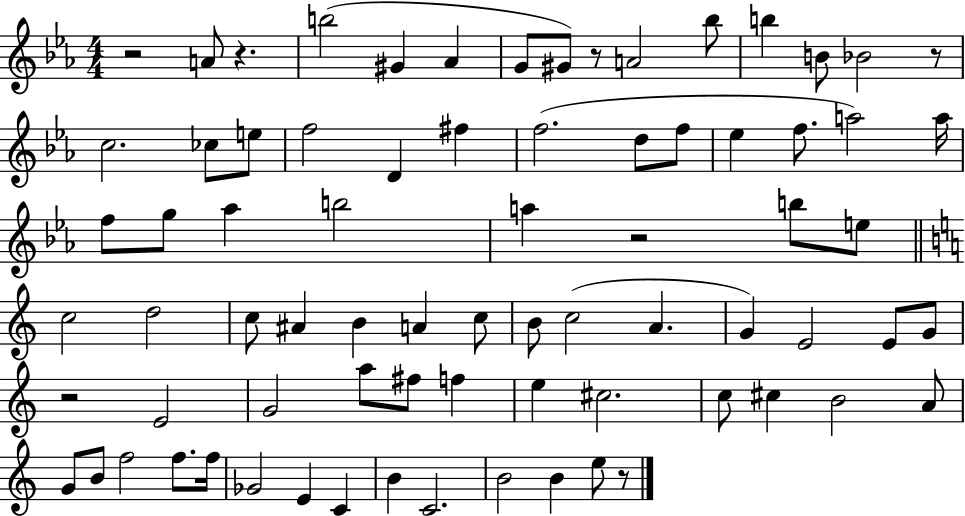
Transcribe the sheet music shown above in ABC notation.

X:1
T:
M:4/4
L:1/8
K:Eb
z4 =A z3 | (=b4 ^G2 A2 | G ^G) z =A4 b | =b2 =B _B4 z |
c6 _c =e | f4 D2 ^f2 | (f6 d f | e2 f3/2 =a4) =a/2 |
f g a2 =b4 | =a2 z4 =b =e ||
K:Am
c4 d4 | c ^A2 B2 =A2 c | B (c4 A3 | G2) E4 E G |
z4 E4 | G4 a ^f =f2 | e2 ^c6 | c ^c2 B4 A |
G B f4 f3/2 f/2 | _G4 E2 C2 | B2 C6 | B4 B2 e z |]